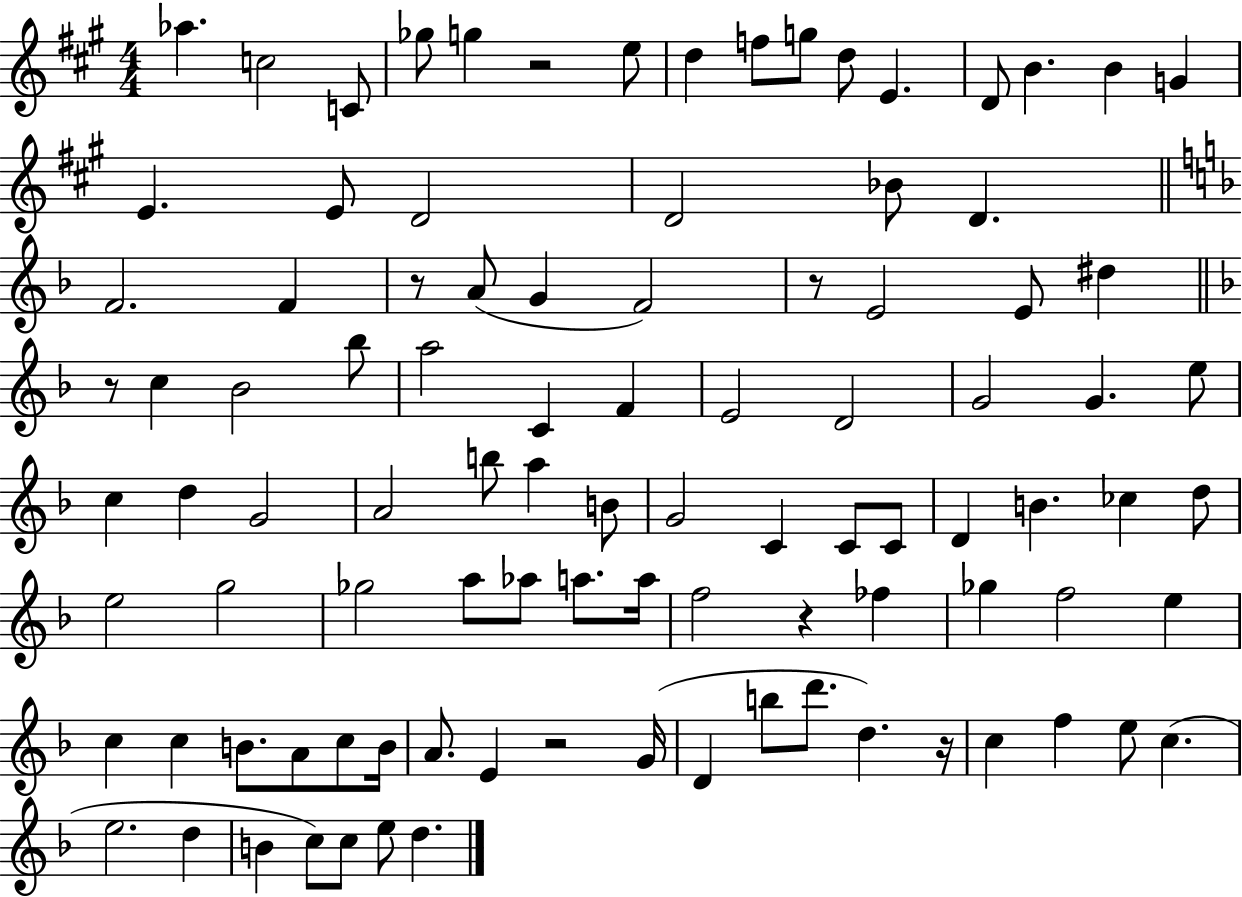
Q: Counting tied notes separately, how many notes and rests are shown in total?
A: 98